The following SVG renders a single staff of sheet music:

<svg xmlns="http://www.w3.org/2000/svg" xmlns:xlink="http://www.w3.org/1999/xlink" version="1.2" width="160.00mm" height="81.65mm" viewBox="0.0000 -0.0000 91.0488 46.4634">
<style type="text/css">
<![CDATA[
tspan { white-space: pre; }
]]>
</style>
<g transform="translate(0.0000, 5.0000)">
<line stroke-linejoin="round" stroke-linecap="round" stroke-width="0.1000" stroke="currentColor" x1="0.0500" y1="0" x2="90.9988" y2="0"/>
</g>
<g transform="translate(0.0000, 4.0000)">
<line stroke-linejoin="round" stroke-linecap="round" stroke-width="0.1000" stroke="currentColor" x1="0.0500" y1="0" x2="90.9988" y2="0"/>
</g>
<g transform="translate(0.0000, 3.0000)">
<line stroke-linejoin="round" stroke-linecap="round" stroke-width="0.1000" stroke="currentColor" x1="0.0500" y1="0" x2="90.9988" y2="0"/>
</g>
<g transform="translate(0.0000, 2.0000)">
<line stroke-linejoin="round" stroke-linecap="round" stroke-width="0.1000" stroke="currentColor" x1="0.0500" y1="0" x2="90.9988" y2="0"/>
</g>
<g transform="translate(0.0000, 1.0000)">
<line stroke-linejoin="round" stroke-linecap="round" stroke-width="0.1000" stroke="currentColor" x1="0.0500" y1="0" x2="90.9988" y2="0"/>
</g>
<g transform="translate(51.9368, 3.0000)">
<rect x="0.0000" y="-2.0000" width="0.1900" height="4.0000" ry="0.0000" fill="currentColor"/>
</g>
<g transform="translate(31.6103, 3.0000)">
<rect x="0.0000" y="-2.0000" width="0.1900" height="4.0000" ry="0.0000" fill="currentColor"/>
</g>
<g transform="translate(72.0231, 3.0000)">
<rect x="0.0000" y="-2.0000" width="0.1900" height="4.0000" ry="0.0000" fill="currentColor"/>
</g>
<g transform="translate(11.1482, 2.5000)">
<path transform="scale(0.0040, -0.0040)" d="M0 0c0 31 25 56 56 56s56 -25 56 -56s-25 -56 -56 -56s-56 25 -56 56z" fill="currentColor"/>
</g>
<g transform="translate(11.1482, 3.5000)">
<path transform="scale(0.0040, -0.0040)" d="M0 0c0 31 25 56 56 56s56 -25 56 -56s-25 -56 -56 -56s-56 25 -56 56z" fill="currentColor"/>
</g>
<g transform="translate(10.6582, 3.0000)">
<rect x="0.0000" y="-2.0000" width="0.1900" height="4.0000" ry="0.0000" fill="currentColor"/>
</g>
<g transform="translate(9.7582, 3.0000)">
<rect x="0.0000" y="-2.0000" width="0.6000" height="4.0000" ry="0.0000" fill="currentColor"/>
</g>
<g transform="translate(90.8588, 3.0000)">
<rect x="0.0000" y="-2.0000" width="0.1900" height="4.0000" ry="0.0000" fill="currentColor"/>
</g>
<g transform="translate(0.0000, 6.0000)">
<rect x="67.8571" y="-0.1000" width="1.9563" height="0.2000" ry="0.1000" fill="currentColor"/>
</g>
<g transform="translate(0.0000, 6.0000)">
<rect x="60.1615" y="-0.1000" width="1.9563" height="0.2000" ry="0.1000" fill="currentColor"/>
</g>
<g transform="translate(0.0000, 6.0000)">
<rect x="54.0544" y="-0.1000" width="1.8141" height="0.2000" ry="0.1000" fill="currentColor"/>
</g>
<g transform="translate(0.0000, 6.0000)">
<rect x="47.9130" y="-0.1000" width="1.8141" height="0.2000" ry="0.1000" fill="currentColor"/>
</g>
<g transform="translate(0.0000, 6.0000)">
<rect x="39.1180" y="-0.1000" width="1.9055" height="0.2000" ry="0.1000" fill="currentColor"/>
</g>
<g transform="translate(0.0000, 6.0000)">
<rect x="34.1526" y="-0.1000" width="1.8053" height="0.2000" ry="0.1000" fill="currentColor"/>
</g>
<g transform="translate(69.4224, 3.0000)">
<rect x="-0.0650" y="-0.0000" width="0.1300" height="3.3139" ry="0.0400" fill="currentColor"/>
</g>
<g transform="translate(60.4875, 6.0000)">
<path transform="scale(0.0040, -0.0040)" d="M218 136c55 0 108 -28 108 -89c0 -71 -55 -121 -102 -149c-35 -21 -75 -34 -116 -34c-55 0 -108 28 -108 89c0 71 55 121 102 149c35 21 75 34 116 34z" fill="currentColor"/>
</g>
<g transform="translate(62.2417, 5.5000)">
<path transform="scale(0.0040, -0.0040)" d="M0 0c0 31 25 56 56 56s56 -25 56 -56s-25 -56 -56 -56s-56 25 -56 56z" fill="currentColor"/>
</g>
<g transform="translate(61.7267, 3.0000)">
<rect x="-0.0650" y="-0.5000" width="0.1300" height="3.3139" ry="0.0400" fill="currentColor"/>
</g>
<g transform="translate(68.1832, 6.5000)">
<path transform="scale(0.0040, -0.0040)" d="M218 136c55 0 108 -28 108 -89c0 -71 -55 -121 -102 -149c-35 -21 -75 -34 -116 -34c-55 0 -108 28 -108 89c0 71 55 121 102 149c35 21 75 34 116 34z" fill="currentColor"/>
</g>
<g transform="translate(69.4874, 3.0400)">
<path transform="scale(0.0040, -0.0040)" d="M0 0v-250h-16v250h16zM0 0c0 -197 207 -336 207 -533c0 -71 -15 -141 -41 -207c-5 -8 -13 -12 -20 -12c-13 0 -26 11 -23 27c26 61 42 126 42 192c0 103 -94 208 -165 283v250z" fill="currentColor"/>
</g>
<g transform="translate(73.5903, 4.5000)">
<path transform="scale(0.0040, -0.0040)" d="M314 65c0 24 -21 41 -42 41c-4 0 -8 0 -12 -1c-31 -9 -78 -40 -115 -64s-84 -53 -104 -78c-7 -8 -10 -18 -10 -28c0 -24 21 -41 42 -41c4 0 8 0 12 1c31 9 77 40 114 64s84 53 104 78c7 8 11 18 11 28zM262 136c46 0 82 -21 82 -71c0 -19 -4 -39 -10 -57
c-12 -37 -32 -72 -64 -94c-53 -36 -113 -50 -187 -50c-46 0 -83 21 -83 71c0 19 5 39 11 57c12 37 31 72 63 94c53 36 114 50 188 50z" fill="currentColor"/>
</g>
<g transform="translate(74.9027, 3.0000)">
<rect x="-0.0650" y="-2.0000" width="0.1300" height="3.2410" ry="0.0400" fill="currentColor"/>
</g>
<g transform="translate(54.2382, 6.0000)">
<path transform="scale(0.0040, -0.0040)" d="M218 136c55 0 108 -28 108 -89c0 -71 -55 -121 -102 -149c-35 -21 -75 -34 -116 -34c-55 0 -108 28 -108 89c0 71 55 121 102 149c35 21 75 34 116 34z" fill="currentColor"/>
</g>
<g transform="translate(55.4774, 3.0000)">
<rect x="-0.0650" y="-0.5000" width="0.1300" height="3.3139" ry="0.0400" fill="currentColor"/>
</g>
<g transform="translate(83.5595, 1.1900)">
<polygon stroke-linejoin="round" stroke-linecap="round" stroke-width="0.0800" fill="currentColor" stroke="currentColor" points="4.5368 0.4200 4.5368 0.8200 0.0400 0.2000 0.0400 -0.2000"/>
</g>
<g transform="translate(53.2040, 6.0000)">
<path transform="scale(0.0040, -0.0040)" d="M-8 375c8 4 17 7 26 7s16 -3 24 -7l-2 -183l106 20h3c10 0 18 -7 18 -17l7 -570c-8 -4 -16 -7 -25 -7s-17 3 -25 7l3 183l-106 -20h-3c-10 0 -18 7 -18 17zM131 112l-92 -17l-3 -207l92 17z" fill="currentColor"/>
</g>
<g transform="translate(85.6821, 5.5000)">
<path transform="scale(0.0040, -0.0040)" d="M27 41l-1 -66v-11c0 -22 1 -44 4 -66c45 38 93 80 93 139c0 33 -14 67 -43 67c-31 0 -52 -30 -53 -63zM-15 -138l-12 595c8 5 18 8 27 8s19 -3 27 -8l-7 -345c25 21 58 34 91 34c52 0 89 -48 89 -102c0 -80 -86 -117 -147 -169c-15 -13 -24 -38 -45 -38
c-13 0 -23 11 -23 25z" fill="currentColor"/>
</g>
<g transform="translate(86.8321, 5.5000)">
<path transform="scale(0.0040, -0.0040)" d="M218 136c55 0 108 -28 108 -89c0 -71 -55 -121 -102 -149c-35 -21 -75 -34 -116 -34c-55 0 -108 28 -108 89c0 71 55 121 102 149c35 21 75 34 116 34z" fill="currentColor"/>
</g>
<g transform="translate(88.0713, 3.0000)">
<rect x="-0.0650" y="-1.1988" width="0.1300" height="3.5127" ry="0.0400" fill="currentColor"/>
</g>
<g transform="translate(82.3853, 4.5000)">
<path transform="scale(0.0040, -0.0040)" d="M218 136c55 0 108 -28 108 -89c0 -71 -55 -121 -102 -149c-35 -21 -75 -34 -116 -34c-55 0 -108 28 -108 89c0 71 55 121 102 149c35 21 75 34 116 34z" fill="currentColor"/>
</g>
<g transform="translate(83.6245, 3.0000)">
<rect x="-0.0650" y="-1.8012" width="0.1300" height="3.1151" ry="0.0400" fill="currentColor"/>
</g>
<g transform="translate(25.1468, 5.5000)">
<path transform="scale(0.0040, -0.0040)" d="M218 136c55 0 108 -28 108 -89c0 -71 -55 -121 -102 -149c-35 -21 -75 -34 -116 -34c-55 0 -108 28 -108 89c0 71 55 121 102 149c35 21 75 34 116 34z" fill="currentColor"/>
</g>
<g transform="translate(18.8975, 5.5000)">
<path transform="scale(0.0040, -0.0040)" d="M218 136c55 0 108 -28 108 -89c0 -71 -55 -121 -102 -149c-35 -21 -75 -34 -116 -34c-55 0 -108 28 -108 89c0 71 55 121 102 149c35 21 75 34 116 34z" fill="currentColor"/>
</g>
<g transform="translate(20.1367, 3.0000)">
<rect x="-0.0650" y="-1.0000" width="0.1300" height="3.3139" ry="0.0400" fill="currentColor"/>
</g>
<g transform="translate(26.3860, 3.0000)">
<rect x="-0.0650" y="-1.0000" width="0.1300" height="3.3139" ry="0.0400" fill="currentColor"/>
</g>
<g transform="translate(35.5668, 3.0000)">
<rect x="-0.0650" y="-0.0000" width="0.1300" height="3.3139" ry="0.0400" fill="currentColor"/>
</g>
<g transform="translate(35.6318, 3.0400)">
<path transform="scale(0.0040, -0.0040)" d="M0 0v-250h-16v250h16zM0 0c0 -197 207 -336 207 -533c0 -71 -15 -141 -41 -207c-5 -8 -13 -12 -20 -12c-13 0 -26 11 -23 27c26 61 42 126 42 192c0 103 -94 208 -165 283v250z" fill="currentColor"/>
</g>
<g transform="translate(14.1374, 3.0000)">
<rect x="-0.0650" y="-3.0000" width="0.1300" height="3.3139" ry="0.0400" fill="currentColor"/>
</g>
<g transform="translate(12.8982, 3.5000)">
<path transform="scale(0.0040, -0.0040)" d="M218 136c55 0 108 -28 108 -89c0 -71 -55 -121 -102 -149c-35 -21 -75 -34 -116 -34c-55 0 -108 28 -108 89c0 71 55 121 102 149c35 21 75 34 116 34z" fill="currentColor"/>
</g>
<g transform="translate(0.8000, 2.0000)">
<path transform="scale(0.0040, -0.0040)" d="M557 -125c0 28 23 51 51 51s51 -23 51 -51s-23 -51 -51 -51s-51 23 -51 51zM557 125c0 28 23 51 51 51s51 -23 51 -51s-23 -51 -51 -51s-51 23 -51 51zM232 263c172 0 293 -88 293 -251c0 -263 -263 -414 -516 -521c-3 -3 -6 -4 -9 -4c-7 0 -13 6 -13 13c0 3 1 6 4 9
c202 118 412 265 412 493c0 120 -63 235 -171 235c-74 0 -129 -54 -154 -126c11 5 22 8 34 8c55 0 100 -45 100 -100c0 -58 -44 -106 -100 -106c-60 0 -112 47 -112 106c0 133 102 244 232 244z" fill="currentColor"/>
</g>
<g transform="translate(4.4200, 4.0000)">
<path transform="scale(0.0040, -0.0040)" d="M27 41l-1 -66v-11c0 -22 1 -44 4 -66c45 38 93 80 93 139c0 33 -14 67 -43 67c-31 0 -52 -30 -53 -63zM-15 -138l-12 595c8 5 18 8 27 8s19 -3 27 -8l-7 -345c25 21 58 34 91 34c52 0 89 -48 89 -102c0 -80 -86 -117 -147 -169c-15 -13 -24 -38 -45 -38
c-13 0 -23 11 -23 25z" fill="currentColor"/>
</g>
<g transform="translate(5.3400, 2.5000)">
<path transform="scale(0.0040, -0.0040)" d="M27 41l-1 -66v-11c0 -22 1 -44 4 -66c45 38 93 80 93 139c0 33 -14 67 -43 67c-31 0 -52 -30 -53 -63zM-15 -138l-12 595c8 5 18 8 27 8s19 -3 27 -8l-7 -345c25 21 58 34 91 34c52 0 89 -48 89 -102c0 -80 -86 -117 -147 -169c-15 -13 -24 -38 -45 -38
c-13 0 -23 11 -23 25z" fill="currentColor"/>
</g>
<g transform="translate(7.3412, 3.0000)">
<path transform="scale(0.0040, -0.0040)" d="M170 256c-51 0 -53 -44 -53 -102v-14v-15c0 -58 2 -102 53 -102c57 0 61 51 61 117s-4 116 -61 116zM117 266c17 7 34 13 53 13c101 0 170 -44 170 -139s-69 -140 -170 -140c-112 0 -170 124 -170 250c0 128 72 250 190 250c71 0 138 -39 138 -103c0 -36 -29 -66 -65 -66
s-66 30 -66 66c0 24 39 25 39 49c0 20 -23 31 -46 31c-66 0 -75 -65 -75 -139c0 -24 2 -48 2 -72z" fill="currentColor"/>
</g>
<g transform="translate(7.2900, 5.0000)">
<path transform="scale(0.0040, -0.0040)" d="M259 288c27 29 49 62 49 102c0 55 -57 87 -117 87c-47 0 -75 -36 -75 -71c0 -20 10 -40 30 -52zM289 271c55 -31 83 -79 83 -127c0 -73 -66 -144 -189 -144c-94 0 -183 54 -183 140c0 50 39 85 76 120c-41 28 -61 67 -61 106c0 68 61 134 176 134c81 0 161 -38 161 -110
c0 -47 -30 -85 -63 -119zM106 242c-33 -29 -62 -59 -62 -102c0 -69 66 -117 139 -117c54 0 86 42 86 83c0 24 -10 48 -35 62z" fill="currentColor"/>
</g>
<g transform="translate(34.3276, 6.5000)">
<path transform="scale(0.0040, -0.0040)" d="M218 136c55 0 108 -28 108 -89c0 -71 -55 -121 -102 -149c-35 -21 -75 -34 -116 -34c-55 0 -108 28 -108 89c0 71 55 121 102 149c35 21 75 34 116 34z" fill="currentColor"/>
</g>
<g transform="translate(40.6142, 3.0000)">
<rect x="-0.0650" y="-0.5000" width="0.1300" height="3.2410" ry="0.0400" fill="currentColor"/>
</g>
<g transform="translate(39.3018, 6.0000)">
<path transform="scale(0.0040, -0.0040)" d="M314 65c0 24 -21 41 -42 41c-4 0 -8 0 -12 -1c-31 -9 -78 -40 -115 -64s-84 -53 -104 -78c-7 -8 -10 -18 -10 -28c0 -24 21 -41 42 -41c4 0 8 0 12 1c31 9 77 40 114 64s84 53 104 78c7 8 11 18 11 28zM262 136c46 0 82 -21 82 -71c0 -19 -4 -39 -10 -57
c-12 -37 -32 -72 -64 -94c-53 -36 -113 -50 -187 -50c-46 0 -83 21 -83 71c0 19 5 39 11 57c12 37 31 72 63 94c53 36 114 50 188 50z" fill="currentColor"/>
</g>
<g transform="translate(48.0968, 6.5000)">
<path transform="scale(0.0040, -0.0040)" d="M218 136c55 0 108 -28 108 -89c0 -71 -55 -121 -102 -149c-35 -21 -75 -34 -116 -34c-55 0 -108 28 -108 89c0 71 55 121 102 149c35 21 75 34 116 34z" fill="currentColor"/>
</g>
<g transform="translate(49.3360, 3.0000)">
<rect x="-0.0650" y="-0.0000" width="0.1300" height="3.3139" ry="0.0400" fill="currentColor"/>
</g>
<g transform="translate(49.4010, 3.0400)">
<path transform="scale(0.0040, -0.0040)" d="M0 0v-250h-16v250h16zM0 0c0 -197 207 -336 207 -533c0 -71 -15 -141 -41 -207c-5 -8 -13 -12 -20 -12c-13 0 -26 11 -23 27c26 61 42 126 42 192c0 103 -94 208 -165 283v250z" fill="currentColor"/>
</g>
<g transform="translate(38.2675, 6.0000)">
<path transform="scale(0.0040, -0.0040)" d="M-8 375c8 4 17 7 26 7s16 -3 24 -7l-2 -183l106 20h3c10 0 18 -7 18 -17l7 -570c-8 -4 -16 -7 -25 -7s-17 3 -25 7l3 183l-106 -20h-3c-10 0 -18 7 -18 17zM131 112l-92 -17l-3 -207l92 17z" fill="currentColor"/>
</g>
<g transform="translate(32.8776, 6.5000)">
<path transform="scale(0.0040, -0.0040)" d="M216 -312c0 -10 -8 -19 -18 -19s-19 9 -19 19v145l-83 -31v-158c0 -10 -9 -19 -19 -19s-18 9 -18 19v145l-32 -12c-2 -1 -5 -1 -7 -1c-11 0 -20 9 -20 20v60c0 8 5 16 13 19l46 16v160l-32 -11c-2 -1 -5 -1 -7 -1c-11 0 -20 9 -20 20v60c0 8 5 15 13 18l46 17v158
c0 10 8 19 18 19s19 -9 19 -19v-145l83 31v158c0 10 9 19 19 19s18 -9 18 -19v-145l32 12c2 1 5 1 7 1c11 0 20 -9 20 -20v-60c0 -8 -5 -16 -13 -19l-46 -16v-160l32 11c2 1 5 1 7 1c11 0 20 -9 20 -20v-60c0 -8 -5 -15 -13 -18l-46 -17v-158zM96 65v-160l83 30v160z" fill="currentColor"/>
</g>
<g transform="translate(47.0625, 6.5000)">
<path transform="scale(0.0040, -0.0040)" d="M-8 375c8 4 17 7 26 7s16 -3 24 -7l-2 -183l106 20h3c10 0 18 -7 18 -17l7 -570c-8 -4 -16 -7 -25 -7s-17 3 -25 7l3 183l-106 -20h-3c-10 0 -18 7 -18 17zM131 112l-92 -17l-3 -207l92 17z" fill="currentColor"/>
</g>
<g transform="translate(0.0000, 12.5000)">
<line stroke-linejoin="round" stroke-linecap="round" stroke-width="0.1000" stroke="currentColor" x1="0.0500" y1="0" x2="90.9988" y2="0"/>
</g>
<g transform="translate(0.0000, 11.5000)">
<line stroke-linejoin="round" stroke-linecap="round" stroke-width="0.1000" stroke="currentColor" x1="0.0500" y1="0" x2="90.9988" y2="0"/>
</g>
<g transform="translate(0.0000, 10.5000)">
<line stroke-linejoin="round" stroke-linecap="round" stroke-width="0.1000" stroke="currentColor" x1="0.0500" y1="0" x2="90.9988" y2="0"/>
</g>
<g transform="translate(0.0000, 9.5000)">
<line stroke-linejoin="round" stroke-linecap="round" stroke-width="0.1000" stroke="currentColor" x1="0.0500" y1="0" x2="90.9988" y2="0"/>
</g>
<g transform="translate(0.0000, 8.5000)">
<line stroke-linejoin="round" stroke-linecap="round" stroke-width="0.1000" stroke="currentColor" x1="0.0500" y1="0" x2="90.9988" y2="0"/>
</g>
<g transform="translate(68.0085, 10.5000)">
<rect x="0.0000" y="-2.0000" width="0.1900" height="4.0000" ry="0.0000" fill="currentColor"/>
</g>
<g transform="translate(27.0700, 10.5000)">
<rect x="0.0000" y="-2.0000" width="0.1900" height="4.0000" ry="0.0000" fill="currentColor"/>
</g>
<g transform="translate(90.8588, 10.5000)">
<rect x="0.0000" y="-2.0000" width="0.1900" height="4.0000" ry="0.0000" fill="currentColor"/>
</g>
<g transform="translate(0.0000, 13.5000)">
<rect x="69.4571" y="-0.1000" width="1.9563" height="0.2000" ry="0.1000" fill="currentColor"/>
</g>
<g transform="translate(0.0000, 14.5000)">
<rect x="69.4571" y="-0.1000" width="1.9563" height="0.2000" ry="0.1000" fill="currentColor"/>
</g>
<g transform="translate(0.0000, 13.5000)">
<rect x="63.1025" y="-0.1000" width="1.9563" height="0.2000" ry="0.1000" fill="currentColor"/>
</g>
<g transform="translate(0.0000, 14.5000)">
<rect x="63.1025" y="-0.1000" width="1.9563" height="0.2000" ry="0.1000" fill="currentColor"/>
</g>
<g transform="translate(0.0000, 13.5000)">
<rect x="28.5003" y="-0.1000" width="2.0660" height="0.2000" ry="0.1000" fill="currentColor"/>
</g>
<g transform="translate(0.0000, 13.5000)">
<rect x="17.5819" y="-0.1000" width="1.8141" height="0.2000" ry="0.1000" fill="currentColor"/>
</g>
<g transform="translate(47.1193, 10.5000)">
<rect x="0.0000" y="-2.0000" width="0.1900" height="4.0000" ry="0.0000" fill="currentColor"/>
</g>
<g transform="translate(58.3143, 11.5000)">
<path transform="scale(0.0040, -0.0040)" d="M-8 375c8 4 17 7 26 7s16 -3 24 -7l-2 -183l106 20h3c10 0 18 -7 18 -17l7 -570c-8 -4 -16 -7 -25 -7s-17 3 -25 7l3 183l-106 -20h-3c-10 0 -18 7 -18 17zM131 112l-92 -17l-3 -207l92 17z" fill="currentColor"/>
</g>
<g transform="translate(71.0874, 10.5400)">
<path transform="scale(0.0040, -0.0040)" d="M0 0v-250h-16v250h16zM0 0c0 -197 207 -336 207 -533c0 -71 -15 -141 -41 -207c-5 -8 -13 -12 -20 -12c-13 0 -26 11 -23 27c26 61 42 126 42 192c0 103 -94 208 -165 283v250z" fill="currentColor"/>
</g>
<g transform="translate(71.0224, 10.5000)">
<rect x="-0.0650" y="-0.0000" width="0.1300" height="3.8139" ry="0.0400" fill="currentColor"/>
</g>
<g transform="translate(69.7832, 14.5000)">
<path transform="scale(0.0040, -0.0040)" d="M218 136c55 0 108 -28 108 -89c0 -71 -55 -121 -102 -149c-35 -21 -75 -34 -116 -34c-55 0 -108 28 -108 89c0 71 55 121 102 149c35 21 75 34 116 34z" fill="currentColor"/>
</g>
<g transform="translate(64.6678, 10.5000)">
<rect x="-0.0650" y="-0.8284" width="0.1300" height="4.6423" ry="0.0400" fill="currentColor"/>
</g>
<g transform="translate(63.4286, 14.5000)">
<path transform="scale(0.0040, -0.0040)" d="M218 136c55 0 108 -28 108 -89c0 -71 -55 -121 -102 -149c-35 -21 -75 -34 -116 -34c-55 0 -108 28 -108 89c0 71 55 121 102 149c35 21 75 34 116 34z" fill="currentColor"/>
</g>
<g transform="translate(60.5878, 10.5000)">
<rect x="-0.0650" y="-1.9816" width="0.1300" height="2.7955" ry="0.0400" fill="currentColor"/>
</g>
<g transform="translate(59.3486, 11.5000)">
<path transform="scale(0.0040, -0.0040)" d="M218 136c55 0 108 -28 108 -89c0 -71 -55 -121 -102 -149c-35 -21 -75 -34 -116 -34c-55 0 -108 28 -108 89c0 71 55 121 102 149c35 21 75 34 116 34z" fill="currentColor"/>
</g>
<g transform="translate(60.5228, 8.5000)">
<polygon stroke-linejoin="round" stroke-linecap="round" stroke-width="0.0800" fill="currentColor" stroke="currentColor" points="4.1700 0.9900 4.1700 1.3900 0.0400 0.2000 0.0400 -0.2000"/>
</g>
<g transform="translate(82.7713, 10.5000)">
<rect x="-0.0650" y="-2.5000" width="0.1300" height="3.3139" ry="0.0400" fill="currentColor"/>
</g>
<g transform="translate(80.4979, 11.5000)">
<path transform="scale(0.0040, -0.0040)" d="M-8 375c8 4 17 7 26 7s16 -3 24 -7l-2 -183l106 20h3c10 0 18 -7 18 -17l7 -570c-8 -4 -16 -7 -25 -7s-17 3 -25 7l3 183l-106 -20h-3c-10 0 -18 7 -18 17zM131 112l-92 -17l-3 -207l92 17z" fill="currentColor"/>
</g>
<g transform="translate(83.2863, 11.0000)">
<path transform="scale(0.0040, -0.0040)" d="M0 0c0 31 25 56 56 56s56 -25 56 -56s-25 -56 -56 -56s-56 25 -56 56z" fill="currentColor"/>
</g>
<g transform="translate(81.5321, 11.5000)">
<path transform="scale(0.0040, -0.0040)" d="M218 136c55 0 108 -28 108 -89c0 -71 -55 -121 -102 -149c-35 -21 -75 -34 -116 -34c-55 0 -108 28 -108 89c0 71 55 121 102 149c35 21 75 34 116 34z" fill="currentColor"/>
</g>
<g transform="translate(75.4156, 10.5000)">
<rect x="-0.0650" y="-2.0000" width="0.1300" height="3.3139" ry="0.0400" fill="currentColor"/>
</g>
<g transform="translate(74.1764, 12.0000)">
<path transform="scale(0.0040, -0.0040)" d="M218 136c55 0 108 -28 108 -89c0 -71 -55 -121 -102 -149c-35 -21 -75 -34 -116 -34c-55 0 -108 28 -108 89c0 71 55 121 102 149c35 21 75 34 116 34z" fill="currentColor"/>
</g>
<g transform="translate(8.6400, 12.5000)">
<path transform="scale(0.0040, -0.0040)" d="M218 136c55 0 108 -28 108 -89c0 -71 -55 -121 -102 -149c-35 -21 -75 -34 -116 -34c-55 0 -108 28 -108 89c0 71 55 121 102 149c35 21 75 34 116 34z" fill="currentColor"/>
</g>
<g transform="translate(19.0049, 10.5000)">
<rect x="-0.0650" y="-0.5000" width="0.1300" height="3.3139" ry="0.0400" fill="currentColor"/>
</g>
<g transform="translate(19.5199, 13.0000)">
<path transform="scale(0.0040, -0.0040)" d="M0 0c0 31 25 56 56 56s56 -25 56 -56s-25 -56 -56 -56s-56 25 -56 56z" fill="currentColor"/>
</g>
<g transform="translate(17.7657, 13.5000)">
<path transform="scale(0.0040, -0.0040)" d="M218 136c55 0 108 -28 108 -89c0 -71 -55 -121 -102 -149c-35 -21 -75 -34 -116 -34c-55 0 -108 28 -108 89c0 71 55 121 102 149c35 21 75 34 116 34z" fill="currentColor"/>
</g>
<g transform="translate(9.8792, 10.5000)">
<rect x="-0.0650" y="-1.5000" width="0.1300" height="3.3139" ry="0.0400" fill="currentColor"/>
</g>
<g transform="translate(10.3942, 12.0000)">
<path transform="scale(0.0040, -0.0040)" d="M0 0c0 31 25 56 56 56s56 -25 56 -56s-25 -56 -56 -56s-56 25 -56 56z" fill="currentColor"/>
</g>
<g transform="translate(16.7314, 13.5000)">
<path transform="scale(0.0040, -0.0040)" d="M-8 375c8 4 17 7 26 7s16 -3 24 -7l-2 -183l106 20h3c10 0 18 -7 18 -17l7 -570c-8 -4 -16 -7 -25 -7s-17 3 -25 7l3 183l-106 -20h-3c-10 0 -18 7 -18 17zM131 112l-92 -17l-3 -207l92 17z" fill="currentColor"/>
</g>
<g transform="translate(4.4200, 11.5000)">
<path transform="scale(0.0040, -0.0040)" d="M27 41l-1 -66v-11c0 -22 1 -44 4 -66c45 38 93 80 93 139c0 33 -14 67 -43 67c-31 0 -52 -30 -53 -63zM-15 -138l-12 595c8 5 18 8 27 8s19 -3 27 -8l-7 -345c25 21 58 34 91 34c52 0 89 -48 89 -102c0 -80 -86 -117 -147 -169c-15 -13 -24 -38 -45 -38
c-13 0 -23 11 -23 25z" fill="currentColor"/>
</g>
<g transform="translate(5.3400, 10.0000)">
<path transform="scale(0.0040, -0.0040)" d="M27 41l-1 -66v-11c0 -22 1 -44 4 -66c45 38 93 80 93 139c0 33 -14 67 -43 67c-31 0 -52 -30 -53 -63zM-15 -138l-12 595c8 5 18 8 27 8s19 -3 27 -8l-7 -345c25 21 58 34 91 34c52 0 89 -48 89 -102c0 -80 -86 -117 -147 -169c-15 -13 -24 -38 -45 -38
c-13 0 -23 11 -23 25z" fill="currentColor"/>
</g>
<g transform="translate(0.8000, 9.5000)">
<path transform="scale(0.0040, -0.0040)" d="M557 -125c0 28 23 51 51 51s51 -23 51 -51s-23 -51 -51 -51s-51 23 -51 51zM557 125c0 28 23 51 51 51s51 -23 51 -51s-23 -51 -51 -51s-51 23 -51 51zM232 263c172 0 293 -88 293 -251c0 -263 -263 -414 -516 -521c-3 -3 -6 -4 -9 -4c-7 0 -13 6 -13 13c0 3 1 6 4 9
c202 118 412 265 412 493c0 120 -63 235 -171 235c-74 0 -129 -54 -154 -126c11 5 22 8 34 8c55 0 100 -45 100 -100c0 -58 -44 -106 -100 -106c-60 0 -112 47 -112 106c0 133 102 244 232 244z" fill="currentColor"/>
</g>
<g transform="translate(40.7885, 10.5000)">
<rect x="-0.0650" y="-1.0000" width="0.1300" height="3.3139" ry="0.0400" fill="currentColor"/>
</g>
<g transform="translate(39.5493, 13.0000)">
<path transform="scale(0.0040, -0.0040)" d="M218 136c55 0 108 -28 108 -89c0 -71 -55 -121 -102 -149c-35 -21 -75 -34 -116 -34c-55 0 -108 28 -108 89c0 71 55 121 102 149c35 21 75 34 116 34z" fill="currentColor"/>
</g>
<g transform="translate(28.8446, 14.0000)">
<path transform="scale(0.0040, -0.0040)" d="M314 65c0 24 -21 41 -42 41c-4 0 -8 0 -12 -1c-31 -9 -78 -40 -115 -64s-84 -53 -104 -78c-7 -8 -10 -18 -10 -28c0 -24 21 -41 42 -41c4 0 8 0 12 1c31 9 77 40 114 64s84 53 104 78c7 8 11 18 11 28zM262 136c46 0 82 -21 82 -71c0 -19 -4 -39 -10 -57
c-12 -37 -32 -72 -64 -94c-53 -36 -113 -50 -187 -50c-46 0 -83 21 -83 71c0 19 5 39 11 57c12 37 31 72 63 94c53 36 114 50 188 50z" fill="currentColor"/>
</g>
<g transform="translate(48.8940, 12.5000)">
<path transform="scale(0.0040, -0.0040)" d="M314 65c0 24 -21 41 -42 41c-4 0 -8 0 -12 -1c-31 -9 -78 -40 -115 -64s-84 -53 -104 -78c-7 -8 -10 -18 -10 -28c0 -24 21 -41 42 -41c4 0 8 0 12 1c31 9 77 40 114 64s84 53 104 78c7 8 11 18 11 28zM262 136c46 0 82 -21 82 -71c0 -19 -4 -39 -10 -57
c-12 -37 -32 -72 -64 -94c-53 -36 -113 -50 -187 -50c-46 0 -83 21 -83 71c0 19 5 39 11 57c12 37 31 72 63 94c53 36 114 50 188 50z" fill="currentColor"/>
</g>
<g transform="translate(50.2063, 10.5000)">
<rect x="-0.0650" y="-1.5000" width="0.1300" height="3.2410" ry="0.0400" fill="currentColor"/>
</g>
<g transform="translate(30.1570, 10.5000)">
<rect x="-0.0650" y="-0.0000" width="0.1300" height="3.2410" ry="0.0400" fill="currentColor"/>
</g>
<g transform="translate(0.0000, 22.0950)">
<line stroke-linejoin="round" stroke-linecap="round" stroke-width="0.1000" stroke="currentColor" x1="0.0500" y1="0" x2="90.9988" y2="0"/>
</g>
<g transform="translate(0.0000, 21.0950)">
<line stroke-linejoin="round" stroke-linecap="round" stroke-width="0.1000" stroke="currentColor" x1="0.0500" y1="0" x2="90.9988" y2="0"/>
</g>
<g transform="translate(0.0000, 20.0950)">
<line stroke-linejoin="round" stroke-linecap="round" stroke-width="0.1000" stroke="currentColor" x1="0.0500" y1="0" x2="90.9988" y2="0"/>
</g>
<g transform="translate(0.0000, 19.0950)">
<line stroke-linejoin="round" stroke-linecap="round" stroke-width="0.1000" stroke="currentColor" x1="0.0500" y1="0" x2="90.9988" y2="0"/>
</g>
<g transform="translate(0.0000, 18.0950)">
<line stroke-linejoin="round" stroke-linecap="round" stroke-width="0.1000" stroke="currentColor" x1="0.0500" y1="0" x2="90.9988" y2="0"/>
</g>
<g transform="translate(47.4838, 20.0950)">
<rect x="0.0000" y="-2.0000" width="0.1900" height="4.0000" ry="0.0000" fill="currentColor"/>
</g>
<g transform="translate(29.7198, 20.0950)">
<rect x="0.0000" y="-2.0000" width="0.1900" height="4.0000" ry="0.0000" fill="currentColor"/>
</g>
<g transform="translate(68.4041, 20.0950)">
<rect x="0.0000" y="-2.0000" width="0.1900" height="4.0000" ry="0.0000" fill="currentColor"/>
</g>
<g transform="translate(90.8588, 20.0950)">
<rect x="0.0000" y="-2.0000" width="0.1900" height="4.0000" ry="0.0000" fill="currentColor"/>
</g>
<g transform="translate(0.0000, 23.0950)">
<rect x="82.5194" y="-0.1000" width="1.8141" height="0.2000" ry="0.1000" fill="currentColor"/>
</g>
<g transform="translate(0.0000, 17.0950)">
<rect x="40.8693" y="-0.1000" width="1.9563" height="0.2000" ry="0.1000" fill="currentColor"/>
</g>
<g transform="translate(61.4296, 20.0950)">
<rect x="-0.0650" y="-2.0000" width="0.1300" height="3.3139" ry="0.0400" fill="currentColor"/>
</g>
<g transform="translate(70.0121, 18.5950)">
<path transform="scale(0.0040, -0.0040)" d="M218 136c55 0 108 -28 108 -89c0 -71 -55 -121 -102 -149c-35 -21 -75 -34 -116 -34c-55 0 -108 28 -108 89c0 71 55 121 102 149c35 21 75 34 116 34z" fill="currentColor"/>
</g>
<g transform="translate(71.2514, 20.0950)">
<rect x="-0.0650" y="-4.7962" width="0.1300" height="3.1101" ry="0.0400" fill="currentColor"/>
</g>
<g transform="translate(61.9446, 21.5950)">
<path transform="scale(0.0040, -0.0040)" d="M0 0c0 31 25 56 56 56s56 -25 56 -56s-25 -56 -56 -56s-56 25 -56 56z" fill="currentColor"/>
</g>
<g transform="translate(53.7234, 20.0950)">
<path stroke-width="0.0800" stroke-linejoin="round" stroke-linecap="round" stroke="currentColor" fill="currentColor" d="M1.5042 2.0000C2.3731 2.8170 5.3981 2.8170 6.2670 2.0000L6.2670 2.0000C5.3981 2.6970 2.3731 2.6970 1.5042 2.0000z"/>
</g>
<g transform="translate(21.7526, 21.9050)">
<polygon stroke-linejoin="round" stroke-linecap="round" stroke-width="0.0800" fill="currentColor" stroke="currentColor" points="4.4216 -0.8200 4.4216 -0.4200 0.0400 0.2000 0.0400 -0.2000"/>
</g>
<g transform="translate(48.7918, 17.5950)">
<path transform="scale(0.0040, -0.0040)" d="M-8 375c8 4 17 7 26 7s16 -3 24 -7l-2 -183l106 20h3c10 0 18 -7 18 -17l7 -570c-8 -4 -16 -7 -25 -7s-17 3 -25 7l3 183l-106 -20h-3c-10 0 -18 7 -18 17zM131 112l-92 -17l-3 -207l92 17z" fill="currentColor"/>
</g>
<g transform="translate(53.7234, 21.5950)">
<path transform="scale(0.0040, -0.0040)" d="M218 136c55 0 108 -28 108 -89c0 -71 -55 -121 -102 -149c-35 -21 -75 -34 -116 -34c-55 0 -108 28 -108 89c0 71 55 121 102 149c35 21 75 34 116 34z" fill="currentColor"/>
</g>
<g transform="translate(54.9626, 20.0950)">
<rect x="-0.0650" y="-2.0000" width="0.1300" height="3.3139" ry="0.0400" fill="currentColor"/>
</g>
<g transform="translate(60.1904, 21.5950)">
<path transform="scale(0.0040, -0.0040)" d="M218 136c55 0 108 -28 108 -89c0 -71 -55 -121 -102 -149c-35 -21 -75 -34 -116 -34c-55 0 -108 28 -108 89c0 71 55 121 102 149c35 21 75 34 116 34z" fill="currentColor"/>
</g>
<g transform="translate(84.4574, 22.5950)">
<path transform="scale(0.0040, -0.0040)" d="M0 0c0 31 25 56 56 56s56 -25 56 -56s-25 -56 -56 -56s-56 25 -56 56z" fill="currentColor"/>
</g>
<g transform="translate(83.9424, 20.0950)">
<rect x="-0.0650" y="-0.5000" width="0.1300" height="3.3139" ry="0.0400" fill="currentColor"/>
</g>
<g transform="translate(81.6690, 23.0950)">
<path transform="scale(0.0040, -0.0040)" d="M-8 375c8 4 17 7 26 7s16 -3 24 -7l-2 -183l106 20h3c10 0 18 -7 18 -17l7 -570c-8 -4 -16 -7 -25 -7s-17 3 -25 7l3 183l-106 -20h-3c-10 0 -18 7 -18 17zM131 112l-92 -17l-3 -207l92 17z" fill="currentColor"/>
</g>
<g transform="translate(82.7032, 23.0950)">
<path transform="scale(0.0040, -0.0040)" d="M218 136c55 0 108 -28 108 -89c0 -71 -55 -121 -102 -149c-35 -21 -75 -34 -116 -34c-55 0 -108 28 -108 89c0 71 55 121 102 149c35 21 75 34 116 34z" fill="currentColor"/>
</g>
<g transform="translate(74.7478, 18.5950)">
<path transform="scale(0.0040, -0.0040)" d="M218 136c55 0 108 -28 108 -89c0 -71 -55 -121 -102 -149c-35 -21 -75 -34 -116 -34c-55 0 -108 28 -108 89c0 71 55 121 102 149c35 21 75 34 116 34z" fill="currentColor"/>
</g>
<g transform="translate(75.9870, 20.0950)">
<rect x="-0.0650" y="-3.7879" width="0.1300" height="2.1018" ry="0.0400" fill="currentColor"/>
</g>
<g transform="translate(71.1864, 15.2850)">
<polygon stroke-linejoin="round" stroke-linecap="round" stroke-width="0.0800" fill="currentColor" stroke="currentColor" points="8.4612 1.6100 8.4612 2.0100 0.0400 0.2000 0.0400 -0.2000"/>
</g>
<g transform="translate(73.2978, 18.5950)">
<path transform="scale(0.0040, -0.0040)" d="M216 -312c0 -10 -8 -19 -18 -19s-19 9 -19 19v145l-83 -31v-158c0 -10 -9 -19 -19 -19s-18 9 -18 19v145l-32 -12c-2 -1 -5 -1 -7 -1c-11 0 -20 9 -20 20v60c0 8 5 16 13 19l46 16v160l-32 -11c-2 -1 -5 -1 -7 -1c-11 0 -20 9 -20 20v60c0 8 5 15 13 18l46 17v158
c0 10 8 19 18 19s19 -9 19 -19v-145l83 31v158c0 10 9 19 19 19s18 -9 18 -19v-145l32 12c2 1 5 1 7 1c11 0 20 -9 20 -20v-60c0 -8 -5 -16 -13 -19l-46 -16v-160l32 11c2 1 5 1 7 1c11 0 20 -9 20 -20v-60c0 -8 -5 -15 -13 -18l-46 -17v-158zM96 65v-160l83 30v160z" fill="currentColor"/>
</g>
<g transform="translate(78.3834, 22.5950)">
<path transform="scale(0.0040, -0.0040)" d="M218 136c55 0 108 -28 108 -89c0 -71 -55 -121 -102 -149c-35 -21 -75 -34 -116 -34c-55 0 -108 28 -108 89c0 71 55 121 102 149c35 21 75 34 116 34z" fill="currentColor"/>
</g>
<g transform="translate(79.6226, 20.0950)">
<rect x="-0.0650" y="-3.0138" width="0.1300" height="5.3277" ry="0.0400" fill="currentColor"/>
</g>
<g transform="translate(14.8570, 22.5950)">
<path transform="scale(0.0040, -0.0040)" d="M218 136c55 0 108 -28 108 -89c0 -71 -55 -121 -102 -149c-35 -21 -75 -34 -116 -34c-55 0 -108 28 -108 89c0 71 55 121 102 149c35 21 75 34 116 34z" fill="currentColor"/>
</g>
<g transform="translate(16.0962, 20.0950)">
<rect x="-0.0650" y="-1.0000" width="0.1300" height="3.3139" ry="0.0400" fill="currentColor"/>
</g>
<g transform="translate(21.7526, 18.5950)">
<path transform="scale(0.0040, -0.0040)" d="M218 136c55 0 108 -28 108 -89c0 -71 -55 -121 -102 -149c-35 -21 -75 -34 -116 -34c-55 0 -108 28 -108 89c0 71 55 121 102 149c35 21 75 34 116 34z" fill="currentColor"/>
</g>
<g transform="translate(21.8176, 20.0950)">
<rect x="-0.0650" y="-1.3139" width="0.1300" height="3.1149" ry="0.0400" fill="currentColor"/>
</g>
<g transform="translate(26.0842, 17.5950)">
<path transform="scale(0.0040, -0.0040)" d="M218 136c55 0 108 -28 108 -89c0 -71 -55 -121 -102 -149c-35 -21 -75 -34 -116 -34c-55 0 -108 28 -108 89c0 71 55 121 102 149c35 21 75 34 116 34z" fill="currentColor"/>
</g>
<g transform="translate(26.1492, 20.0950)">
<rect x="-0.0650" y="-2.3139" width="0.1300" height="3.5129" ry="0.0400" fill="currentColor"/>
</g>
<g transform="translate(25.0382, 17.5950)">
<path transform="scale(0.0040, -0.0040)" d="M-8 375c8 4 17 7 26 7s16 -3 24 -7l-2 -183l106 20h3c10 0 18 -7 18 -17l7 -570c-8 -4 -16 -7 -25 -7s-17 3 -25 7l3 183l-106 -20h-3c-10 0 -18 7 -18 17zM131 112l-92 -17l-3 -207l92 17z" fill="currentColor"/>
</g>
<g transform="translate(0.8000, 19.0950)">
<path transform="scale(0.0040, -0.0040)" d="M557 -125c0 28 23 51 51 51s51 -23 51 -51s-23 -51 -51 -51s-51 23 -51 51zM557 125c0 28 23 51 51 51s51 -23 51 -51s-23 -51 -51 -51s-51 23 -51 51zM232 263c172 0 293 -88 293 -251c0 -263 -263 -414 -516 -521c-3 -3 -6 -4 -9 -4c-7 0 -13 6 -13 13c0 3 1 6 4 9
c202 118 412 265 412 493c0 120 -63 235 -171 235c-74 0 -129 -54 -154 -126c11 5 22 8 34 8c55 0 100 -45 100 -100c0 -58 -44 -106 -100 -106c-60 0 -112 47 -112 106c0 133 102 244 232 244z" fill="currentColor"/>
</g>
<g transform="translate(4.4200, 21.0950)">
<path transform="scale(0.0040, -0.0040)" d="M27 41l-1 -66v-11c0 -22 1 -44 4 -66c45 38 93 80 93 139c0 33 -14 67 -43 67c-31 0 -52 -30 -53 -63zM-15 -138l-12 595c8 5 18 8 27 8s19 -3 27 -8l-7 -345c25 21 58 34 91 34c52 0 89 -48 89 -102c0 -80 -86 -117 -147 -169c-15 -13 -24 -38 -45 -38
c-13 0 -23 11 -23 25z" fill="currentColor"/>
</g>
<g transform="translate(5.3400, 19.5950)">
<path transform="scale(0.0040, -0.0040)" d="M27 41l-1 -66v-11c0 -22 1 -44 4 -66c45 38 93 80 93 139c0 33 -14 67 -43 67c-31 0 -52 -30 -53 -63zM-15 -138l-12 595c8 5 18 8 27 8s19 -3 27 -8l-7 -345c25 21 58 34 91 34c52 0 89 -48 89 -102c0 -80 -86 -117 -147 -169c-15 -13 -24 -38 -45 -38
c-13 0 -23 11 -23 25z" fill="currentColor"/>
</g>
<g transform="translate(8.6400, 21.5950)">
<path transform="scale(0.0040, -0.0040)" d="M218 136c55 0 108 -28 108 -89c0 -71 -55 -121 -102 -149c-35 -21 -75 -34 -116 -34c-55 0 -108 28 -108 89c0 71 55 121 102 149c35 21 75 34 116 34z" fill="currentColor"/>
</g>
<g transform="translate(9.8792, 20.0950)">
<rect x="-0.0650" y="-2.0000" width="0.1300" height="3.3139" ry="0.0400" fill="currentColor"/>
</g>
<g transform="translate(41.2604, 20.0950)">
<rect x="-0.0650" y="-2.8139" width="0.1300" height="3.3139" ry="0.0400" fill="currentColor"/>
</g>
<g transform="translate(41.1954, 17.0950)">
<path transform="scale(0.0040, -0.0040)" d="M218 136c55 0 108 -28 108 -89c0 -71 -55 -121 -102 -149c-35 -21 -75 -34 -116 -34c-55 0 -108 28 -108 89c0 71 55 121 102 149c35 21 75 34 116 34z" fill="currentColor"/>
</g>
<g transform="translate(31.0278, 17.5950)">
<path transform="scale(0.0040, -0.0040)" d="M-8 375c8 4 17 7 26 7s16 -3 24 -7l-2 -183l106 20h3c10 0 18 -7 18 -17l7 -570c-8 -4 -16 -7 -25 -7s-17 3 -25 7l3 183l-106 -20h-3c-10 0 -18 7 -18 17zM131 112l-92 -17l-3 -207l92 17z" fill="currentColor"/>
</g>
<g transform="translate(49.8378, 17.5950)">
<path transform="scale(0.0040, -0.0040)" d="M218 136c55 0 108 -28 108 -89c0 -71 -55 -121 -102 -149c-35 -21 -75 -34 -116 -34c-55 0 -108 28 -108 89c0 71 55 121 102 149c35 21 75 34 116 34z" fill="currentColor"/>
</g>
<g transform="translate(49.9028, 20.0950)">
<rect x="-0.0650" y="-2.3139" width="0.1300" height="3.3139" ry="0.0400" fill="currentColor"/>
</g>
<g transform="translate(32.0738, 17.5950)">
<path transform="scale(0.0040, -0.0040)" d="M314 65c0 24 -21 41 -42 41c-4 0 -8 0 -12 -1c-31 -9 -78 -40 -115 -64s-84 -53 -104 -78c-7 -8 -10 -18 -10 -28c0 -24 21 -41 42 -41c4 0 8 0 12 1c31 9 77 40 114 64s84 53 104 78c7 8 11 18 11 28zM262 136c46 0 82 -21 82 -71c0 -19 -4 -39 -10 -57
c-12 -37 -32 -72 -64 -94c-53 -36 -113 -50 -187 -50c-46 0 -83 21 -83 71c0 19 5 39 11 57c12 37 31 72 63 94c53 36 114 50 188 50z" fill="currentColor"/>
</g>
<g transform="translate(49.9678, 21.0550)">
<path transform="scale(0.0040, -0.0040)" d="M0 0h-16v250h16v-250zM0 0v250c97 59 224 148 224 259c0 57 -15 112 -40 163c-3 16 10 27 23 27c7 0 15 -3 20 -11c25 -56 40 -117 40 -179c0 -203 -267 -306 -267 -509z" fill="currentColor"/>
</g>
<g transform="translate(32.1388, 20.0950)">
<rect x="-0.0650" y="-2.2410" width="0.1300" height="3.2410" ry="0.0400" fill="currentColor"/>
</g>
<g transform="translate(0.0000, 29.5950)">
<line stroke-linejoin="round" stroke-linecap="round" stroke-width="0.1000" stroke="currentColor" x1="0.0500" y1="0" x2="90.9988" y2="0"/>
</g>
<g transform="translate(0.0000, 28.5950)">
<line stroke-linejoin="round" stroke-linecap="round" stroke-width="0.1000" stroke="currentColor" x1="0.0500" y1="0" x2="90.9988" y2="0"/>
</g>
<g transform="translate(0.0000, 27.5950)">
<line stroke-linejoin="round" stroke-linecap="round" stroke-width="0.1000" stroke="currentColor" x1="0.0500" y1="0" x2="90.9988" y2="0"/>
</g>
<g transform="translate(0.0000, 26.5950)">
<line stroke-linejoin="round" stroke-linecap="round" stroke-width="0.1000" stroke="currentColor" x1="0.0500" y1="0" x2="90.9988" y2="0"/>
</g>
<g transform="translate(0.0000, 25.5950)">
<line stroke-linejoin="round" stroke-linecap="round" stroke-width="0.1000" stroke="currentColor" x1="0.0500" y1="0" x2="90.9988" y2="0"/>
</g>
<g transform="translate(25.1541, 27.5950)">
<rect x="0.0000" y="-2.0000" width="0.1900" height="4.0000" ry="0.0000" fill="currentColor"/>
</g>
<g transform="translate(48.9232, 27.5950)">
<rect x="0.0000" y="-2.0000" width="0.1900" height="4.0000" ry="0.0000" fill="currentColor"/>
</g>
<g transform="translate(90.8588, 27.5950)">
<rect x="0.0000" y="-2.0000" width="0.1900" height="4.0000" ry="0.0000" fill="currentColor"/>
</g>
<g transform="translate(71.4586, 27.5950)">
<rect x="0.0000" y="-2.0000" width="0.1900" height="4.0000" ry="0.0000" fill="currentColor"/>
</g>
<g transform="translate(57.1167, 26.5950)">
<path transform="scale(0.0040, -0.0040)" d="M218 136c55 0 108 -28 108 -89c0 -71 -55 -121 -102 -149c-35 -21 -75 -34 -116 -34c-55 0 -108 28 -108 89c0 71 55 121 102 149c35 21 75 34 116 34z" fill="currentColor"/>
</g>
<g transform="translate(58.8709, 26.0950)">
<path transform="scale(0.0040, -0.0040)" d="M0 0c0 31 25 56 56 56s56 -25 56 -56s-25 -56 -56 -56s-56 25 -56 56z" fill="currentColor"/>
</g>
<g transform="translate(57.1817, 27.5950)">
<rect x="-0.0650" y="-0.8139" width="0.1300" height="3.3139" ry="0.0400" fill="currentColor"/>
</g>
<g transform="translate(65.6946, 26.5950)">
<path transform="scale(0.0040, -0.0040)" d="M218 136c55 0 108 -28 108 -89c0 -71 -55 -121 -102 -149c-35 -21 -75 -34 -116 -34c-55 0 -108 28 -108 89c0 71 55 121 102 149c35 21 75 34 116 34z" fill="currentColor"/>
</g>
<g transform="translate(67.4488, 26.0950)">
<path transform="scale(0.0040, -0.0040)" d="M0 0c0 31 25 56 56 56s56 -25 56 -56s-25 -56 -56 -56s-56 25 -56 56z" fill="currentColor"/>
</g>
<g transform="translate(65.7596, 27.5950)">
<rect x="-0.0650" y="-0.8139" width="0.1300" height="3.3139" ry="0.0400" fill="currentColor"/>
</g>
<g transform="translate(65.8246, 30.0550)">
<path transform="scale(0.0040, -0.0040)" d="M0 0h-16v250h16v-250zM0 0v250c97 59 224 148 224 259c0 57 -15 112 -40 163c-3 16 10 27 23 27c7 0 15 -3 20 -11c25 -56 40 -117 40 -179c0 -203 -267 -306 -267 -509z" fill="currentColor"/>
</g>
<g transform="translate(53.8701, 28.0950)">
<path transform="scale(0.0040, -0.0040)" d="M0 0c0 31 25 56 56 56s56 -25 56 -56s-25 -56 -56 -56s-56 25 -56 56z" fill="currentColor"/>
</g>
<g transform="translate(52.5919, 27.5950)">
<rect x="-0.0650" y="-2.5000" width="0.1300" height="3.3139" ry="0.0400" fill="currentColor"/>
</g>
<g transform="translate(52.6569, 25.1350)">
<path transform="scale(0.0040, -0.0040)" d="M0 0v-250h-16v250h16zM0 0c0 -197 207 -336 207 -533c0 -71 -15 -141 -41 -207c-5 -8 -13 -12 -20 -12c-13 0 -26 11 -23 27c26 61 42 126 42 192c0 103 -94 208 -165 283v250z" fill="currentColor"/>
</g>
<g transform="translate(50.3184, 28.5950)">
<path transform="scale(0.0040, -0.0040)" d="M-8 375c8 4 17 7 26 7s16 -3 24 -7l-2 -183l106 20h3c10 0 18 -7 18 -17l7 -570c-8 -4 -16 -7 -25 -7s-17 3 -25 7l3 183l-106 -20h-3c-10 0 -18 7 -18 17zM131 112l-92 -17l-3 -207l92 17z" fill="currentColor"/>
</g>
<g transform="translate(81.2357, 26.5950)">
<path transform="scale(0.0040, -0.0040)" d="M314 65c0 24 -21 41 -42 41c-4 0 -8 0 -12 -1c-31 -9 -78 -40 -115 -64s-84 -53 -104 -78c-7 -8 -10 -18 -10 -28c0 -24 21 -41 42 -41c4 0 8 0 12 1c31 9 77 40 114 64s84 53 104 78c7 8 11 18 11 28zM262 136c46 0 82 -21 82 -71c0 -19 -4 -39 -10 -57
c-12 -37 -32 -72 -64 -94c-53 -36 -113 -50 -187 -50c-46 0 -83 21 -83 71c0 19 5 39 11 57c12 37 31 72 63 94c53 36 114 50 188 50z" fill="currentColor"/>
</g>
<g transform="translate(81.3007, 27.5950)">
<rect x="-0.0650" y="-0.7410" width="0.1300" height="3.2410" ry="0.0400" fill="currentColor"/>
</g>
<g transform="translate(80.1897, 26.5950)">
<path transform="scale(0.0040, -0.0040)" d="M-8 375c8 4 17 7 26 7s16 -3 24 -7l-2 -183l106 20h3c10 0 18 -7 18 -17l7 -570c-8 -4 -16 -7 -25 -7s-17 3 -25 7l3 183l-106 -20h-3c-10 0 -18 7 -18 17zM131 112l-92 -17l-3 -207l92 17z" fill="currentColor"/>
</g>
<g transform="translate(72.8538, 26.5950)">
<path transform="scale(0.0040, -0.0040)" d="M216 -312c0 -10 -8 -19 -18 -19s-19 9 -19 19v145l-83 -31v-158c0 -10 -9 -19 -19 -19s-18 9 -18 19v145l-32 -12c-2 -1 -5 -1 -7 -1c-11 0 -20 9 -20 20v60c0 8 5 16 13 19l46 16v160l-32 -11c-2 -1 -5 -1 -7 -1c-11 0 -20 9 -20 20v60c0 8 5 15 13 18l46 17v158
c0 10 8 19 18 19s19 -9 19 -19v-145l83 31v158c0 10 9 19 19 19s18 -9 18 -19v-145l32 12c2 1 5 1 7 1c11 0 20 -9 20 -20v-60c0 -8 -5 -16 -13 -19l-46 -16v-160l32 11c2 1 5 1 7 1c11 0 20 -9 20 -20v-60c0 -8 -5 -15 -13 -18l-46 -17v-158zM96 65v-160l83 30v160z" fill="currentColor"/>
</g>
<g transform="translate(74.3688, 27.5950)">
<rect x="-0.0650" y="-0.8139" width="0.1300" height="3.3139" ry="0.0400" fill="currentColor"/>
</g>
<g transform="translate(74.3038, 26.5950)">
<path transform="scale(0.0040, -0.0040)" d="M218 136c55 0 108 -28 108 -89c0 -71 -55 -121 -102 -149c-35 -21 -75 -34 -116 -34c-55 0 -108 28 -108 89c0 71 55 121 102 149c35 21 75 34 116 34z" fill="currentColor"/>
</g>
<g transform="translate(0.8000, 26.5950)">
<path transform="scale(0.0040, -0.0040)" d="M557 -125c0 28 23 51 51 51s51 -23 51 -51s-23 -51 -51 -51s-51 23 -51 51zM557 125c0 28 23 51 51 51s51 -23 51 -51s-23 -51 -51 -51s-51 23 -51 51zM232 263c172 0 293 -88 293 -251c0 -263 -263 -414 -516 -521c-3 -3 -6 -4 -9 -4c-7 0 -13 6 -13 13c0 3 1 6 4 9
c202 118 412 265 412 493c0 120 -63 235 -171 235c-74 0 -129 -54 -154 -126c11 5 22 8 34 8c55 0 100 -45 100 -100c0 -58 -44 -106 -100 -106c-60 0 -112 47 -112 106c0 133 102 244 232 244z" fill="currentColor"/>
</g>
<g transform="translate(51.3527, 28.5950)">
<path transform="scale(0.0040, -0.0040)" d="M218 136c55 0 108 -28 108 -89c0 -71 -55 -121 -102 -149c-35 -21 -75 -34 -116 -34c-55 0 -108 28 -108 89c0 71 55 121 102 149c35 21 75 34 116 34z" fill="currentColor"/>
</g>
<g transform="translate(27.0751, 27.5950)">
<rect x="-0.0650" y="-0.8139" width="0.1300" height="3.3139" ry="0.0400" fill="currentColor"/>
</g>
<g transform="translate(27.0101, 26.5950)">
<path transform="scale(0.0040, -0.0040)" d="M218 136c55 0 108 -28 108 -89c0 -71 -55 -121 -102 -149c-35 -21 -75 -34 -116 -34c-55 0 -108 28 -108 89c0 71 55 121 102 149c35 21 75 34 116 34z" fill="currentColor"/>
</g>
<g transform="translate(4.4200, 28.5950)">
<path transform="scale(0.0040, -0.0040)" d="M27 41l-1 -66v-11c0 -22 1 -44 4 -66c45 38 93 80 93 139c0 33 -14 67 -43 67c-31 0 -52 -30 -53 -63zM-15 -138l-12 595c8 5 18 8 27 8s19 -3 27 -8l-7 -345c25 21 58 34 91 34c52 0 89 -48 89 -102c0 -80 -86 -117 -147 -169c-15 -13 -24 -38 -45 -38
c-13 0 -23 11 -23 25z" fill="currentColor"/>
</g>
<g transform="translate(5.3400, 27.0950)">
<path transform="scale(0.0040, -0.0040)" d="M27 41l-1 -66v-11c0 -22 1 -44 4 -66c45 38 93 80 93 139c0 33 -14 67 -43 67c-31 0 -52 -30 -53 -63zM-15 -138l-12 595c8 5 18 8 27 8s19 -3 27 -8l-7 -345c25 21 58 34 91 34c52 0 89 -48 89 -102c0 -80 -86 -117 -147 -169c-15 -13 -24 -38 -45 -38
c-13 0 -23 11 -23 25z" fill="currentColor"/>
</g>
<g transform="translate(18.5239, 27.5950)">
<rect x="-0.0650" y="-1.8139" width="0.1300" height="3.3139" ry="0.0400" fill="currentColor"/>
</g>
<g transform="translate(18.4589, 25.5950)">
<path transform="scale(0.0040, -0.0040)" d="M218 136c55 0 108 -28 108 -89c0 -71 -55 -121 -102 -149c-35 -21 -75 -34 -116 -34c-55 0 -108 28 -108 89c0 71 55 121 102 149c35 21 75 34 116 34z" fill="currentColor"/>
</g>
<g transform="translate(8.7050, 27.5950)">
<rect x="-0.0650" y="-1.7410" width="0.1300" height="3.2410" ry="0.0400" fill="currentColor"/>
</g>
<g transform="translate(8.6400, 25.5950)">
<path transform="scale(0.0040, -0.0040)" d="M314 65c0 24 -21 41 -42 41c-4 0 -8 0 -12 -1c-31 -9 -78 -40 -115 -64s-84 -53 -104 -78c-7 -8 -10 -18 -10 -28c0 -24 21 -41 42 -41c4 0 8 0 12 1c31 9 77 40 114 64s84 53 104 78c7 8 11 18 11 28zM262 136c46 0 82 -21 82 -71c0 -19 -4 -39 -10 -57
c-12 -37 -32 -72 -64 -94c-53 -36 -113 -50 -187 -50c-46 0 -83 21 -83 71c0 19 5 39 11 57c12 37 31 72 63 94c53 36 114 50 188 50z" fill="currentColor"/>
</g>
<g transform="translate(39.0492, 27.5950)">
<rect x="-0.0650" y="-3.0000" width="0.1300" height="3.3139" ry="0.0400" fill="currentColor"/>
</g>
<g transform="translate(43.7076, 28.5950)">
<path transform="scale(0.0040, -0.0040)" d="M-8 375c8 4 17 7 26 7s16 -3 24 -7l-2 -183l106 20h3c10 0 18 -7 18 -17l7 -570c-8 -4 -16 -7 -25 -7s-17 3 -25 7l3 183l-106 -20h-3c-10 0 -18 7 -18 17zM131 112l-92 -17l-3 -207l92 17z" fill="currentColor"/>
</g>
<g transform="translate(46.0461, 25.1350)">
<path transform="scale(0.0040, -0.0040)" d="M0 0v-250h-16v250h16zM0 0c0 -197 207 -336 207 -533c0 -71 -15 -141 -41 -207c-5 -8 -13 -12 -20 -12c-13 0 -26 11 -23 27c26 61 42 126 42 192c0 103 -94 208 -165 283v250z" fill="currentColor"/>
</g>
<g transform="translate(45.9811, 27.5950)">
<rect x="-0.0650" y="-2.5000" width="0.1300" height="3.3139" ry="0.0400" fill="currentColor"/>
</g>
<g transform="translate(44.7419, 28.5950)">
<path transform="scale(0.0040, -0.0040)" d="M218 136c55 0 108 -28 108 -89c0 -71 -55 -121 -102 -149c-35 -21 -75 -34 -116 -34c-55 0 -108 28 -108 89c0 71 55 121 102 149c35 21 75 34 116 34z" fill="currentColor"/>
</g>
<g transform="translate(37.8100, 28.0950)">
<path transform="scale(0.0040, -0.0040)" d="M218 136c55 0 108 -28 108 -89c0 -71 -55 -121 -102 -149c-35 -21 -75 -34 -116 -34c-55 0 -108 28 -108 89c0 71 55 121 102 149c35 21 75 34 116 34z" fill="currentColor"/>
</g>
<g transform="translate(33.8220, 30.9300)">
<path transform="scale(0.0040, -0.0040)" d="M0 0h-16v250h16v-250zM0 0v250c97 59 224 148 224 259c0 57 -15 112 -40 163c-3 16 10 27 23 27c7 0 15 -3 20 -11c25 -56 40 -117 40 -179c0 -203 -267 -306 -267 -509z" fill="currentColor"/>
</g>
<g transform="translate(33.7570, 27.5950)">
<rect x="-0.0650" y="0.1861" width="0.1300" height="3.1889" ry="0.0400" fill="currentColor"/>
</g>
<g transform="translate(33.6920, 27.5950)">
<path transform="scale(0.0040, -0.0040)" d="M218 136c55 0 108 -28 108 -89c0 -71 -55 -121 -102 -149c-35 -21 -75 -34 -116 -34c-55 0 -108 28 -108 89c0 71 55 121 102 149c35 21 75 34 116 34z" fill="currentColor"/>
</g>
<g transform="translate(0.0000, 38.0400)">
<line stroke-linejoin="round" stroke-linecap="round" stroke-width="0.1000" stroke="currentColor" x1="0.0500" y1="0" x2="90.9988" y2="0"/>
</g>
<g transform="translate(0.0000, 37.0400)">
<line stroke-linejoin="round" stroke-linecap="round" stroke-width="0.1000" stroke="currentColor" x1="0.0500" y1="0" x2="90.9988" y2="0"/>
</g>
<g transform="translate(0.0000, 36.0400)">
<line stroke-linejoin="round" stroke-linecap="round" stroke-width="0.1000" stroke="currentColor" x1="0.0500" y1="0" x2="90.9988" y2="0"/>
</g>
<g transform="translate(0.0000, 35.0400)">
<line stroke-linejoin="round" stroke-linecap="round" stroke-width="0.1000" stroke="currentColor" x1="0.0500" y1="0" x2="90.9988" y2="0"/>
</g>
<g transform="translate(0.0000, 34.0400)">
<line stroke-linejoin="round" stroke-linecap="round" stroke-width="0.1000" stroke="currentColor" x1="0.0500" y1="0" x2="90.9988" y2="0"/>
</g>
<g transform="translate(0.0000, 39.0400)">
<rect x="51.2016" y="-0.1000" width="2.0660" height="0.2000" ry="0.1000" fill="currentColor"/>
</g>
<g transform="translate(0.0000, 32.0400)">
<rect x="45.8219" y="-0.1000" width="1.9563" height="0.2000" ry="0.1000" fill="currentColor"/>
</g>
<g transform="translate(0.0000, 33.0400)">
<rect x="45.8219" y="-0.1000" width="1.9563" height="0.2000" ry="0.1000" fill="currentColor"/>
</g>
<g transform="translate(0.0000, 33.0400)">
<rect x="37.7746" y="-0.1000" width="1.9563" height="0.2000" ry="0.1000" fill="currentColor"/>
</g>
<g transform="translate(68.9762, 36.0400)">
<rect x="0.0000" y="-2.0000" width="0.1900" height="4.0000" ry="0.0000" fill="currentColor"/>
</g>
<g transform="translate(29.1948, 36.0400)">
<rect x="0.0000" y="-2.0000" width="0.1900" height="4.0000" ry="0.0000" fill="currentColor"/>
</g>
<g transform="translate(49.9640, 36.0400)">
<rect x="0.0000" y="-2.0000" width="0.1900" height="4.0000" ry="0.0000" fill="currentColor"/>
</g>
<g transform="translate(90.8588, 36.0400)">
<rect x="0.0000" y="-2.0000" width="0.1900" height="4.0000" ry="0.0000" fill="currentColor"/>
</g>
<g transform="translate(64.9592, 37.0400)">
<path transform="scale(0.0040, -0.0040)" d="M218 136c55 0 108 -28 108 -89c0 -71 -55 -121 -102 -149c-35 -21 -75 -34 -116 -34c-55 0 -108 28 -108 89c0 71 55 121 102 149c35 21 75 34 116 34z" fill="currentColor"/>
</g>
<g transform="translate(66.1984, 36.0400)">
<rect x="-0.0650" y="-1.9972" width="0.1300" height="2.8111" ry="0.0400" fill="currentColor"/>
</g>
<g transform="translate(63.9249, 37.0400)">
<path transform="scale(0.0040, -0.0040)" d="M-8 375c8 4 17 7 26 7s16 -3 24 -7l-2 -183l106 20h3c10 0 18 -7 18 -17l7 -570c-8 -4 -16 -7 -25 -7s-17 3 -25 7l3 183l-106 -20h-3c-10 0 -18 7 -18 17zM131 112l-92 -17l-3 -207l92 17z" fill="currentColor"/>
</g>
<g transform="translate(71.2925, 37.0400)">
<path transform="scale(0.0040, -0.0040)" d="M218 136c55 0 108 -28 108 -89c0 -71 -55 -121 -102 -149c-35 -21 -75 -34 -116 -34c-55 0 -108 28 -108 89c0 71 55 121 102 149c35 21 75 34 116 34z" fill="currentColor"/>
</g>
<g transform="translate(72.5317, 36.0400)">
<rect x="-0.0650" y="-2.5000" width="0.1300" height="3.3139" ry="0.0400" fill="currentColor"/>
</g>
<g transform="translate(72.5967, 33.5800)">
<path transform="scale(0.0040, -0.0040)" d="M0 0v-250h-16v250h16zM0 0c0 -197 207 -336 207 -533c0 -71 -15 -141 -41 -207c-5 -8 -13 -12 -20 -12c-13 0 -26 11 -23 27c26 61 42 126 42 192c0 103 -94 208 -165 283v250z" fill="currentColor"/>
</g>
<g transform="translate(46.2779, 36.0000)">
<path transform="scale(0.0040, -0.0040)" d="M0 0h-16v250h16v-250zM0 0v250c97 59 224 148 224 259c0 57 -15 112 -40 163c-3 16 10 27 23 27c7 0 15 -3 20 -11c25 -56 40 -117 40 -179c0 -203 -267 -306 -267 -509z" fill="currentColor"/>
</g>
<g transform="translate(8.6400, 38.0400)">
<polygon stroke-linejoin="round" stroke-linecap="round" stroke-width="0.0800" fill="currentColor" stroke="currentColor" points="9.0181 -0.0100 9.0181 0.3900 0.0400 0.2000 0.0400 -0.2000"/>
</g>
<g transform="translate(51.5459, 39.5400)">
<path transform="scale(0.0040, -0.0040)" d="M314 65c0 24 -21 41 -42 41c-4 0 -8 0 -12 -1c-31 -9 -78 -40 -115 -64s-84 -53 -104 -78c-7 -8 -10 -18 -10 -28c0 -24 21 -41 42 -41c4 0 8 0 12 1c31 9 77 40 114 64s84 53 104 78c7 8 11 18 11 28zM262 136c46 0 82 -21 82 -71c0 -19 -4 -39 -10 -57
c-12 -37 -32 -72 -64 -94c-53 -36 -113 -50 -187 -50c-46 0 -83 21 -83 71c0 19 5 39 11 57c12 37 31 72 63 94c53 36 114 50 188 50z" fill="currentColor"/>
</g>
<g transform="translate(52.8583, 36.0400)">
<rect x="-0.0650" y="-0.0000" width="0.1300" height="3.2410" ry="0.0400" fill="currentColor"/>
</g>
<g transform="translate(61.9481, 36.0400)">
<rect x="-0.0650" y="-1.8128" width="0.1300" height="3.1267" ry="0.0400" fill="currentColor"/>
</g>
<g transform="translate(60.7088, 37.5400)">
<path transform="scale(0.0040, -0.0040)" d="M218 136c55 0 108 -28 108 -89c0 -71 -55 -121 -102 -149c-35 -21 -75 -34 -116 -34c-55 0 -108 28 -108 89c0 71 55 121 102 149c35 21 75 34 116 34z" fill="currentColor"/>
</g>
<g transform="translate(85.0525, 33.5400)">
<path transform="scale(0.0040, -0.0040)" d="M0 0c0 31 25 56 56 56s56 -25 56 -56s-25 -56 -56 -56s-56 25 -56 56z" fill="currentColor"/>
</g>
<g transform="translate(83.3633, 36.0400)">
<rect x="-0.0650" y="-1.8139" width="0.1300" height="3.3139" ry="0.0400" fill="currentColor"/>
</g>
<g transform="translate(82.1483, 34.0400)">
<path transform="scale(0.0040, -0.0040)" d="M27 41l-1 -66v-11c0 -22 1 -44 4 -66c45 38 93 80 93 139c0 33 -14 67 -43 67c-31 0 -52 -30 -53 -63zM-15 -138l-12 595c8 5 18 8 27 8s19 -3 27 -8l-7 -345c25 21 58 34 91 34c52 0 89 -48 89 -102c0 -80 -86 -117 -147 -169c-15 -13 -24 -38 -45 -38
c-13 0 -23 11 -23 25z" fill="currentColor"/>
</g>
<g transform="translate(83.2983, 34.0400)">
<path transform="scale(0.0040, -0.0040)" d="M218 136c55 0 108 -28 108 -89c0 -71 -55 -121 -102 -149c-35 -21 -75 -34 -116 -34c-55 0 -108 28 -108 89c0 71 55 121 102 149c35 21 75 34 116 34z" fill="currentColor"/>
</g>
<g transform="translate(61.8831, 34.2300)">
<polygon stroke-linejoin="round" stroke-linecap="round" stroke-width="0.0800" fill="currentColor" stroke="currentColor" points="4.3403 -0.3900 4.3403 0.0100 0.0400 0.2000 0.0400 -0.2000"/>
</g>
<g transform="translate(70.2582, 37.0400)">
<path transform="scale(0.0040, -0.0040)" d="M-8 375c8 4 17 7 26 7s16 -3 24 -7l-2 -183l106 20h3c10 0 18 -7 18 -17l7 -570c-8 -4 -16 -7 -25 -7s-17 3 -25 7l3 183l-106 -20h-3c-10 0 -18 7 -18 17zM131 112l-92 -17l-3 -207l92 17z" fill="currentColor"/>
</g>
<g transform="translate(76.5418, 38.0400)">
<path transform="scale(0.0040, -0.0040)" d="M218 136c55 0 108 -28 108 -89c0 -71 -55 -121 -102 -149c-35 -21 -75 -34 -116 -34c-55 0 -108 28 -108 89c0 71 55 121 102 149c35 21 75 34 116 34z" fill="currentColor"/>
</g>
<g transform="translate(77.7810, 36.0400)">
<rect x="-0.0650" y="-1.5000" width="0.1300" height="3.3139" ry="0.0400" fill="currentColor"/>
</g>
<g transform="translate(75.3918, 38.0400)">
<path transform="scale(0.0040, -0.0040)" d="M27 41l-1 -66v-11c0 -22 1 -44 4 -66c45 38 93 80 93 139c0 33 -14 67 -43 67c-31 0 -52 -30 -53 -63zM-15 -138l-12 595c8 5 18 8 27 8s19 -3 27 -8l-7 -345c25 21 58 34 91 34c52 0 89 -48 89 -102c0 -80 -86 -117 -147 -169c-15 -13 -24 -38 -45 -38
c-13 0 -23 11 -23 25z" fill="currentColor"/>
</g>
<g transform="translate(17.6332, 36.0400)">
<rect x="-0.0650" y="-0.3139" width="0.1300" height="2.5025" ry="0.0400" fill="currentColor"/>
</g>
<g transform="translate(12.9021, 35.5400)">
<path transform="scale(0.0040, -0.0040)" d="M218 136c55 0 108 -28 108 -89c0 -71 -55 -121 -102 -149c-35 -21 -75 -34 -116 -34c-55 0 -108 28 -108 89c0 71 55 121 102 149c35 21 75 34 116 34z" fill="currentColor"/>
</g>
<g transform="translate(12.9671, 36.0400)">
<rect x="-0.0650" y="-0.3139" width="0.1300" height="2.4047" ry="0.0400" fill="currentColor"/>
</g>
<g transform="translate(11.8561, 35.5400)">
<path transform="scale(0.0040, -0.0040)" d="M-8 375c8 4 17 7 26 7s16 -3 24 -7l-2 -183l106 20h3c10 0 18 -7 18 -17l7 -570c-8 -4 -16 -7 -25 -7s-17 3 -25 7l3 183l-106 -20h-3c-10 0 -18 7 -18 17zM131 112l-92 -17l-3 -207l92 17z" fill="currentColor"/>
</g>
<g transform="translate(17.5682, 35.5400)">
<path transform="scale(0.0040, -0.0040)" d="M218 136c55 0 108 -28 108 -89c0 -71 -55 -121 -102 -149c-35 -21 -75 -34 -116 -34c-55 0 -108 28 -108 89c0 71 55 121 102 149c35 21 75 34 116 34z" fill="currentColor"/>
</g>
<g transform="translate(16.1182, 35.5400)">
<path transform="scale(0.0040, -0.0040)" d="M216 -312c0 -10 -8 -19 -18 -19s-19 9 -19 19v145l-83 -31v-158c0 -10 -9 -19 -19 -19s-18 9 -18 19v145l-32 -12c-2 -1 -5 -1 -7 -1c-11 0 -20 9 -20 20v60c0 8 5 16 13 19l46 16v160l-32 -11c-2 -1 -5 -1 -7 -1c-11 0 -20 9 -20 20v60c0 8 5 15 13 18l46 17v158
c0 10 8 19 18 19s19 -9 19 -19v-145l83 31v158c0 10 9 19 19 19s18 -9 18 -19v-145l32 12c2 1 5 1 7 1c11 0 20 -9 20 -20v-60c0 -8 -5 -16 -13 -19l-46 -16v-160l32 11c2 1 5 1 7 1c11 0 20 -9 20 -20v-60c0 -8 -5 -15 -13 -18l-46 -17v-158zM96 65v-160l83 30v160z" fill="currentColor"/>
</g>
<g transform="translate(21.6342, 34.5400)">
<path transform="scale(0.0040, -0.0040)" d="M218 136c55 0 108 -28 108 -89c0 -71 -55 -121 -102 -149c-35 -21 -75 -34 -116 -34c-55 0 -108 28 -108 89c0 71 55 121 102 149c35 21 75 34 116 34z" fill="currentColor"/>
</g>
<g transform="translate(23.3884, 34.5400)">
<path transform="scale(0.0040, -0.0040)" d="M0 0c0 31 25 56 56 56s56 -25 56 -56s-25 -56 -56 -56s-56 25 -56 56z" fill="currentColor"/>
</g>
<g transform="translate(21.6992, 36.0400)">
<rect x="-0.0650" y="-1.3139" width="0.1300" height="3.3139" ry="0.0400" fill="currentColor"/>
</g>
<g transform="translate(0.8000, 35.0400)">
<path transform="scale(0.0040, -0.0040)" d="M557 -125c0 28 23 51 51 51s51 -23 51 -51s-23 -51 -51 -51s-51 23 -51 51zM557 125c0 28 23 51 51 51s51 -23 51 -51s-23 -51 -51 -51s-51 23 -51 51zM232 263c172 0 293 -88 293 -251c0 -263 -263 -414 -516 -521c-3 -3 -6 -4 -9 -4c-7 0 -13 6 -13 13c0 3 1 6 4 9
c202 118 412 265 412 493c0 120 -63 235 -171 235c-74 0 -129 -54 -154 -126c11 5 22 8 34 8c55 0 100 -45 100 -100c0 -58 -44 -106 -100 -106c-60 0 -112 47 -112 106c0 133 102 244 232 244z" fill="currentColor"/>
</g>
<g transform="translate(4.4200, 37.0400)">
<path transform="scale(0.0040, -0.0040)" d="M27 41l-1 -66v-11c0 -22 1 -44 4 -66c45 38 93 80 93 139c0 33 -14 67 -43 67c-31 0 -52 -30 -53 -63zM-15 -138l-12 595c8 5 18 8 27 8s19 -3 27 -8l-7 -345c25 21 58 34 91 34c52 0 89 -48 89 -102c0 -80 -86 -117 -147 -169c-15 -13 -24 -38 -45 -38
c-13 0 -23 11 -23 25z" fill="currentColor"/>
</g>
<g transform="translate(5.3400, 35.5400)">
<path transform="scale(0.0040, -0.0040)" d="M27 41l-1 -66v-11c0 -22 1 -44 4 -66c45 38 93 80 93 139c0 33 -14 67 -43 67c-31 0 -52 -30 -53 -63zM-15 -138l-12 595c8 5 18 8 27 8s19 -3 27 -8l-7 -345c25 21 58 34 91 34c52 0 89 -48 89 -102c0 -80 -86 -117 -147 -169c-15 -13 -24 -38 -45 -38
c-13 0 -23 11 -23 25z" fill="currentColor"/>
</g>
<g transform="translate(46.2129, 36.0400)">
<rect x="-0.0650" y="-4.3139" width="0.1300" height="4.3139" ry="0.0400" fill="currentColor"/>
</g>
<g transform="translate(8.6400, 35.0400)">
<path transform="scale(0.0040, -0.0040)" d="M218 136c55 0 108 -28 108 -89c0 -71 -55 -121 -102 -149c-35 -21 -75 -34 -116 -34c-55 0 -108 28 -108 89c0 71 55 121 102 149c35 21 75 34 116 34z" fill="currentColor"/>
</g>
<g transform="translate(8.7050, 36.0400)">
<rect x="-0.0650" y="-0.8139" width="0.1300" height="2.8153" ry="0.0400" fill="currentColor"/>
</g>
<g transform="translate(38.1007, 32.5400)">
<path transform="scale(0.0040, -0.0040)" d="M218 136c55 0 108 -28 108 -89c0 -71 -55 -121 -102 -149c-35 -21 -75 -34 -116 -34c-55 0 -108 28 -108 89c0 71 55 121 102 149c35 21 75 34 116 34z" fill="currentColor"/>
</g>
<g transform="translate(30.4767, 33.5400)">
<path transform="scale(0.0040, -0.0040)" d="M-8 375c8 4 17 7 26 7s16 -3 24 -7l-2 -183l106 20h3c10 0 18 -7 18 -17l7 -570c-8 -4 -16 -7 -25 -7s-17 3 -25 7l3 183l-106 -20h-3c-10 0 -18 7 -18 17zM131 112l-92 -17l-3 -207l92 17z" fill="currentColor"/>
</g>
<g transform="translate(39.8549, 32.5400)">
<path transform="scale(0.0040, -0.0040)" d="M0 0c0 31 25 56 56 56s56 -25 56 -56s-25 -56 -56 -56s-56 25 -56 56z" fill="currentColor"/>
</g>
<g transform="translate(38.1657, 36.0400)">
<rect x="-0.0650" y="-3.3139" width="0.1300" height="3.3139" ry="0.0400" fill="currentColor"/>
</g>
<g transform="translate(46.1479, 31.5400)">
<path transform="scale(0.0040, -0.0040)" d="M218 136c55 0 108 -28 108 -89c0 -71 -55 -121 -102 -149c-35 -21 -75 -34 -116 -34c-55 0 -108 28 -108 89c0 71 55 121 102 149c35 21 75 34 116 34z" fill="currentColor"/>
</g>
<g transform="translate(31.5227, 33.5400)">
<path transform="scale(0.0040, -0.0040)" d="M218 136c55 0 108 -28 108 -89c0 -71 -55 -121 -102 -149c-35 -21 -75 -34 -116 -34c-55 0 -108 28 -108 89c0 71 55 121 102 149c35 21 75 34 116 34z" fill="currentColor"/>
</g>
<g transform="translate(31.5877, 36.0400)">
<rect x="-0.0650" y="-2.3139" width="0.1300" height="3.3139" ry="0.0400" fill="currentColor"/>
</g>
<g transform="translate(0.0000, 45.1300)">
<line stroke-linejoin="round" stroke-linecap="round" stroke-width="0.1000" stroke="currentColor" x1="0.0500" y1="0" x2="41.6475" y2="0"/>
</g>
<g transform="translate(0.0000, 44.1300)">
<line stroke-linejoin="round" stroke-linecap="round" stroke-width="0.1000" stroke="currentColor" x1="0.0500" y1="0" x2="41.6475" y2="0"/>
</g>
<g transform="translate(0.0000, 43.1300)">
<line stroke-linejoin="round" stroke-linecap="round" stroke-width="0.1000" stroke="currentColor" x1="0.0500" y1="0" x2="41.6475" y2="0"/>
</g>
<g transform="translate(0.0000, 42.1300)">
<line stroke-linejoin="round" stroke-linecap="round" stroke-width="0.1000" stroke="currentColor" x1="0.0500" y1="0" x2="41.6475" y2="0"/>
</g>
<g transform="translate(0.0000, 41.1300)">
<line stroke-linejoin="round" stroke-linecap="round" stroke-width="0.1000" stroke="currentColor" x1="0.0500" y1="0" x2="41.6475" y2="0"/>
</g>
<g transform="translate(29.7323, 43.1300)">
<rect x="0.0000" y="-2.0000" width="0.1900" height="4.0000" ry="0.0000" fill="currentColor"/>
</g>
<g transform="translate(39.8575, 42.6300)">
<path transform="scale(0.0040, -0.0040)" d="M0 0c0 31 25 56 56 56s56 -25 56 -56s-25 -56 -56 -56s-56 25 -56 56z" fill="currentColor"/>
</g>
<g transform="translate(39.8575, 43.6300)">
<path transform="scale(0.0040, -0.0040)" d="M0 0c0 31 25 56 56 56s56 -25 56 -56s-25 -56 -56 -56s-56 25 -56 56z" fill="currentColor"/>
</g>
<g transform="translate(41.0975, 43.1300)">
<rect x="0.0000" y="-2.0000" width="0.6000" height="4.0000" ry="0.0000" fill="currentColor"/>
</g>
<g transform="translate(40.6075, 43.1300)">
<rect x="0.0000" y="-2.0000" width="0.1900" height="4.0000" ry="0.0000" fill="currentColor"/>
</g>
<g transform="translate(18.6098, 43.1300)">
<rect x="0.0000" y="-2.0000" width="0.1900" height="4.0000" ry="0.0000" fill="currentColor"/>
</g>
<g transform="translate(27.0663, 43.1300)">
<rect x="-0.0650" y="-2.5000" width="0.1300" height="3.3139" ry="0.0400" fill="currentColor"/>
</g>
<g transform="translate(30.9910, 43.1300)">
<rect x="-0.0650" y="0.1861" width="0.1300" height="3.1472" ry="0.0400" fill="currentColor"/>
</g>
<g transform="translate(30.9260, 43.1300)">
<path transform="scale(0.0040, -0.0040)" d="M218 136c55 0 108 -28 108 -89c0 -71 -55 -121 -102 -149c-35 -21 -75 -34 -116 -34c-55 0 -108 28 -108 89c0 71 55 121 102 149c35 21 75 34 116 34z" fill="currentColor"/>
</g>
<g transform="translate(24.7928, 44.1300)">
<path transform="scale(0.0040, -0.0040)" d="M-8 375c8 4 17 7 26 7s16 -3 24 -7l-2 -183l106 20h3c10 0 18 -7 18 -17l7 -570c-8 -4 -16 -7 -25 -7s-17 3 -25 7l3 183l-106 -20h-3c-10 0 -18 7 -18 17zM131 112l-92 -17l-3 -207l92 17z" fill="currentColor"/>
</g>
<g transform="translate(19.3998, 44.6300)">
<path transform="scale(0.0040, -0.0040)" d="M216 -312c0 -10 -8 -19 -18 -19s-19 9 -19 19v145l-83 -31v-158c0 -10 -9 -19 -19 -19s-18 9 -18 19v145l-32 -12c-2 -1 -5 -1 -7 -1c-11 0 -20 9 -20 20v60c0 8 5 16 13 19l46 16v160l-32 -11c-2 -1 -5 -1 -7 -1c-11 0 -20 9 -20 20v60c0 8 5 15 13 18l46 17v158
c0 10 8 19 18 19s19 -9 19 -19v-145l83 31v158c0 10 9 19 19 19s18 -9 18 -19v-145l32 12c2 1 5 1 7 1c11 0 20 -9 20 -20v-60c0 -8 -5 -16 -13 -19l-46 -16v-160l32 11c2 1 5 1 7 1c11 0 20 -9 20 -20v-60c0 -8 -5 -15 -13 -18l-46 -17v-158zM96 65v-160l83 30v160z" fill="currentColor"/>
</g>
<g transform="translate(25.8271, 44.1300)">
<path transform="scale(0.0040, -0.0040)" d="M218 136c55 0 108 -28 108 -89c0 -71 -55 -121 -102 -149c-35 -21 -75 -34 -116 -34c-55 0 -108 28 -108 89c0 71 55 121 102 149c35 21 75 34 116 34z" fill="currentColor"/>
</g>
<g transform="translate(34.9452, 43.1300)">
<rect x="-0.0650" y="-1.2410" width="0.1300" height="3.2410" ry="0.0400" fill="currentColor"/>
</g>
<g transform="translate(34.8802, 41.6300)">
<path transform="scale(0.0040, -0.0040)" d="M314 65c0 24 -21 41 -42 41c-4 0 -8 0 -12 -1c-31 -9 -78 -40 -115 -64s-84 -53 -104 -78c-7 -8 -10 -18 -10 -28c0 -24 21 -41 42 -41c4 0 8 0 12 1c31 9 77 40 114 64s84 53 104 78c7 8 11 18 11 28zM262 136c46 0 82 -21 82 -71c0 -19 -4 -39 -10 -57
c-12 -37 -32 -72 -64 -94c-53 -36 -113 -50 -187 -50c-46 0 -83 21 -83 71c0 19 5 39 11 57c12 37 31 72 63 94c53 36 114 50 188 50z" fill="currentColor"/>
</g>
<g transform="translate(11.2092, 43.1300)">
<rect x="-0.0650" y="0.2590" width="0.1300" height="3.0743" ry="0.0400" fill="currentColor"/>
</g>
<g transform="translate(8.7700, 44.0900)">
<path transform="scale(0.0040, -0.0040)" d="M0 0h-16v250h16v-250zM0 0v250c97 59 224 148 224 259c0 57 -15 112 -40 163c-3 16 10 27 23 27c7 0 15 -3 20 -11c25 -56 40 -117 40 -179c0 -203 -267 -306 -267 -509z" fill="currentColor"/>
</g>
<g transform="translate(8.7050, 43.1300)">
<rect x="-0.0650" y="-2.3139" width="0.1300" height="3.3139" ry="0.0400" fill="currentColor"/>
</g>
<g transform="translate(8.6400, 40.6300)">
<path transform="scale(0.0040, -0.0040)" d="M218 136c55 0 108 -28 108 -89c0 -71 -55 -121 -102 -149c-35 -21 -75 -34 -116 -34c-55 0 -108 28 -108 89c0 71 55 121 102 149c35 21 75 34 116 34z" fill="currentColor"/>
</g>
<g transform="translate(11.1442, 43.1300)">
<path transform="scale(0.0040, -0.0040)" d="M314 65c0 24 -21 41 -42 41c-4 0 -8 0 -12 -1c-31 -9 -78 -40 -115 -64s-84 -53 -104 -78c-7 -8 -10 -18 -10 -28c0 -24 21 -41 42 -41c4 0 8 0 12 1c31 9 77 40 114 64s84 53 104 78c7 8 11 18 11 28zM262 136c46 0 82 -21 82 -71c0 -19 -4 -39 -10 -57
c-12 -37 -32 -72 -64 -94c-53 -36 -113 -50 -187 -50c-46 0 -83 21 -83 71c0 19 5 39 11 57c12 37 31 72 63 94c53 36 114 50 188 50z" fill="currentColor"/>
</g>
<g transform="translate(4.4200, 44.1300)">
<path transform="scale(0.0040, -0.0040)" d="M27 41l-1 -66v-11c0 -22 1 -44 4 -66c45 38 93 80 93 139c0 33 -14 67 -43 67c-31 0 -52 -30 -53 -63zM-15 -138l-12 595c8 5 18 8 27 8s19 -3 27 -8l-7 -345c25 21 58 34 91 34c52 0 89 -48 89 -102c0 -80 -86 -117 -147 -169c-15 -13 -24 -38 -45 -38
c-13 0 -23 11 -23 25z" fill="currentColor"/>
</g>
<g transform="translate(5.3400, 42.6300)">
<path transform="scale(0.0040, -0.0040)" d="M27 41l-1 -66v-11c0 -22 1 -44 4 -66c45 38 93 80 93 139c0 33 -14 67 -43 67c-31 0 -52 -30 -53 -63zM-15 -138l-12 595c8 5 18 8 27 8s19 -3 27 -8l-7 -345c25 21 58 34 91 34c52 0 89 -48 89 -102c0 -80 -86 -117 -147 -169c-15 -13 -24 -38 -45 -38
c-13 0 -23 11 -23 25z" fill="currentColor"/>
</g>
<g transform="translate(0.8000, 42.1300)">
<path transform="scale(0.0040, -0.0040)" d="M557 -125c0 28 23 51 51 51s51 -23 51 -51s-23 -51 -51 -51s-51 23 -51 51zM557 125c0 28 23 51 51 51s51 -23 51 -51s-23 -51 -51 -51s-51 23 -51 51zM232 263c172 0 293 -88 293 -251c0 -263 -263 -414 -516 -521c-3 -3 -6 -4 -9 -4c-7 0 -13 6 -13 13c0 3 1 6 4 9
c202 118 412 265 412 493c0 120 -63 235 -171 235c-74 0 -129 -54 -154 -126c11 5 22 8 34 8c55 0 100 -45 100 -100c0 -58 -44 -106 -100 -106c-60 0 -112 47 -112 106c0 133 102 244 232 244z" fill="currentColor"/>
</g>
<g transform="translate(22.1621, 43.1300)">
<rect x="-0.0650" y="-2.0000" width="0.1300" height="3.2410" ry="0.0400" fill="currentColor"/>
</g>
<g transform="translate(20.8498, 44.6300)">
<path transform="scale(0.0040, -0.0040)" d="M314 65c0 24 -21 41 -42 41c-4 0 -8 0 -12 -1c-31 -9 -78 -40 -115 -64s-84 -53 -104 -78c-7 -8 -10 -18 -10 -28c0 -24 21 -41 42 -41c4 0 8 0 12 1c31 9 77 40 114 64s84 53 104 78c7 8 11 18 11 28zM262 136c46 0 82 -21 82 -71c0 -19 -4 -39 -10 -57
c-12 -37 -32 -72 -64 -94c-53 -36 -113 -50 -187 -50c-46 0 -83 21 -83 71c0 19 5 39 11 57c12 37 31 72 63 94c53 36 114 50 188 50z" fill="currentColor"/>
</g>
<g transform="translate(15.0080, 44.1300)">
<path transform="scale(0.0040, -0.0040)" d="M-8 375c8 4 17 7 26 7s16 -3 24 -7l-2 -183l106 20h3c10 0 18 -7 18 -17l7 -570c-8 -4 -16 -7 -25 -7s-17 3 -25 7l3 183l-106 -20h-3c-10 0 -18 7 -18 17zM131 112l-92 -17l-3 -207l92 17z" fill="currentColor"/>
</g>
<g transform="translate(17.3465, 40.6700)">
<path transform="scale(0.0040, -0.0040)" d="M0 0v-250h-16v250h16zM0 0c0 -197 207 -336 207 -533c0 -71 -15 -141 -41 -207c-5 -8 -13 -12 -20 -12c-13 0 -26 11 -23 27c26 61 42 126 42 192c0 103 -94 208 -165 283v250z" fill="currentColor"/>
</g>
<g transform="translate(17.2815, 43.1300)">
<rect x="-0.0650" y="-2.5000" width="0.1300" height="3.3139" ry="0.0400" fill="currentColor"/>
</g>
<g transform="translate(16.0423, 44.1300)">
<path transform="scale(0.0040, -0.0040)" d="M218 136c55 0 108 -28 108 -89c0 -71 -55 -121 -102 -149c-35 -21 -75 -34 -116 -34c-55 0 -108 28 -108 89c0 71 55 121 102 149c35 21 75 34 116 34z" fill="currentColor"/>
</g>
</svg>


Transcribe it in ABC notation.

X:1
T:
M:6/8
L:1/8
K:Bb clef=bass
|: C,2 F,,2 F,,2 | ^D,, =E,,4 =D,, | =E,,2 =E,,3 D,, | A,,4 A,, _F,, |
G,,3 =E,,3 | D,,4 F,,2 | G,,4 =B,, C,, | C,, A,,2 =B,,3 |
A,,2 F,,2 G, =B, | =B,4 C2 | =B, A,,2- A,,3 | G, ^G, F,, =E,,3 |
A,4 A,2 | F,2 D, C,2 =B,, | =B,,3/2 F,3 F,3/2 | ^F,2 =F,4 |
F, =E, ^E, G,3 | =B,2 D3 F | D,,4 A,, =B,, | =B,, _G,,2 _A,3 |
B, D,4 =B,, | ^A,,4 =B,,2 | D,2 G,4 :|